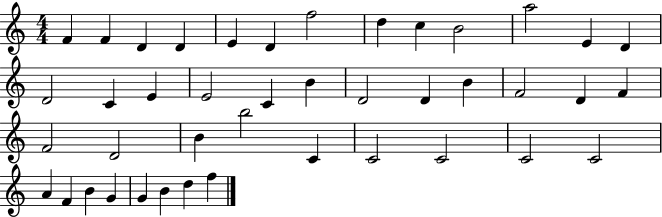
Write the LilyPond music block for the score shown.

{
  \clef treble
  \numericTimeSignature
  \time 4/4
  \key c \major
  f'4 f'4 d'4 d'4 | e'4 d'4 f''2 | d''4 c''4 b'2 | a''2 e'4 d'4 | \break d'2 c'4 e'4 | e'2 c'4 b'4 | d'2 d'4 b'4 | f'2 d'4 f'4 | \break f'2 d'2 | b'4 b''2 c'4 | c'2 c'2 | c'2 c'2 | \break a'4 f'4 b'4 g'4 | g'4 b'4 d''4 f''4 | \bar "|."
}